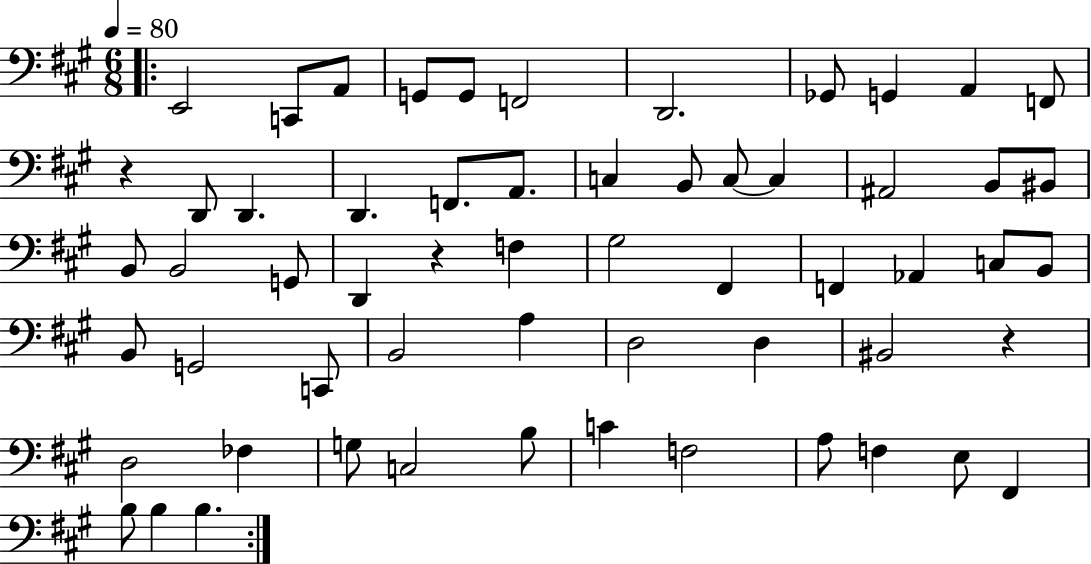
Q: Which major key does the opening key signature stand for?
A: A major